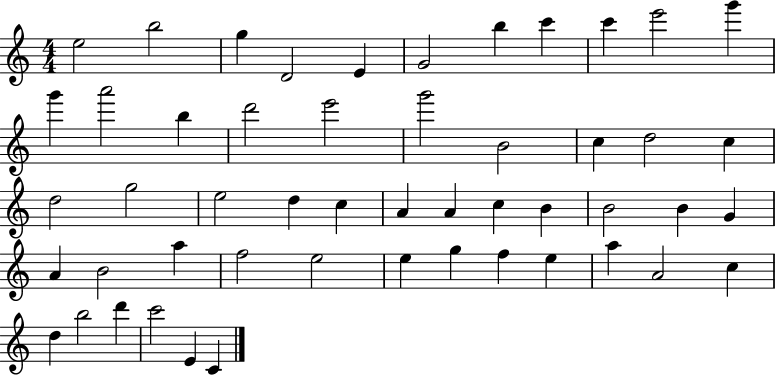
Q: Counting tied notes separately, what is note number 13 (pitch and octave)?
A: A6